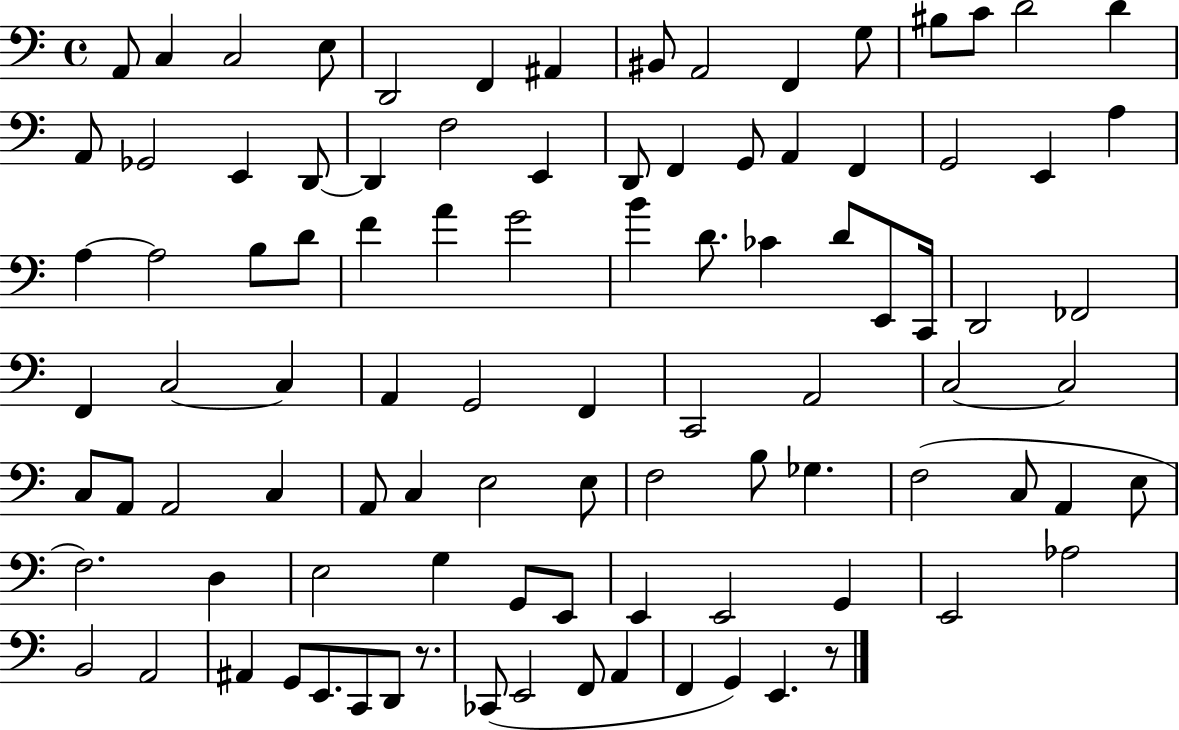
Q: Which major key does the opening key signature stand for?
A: C major